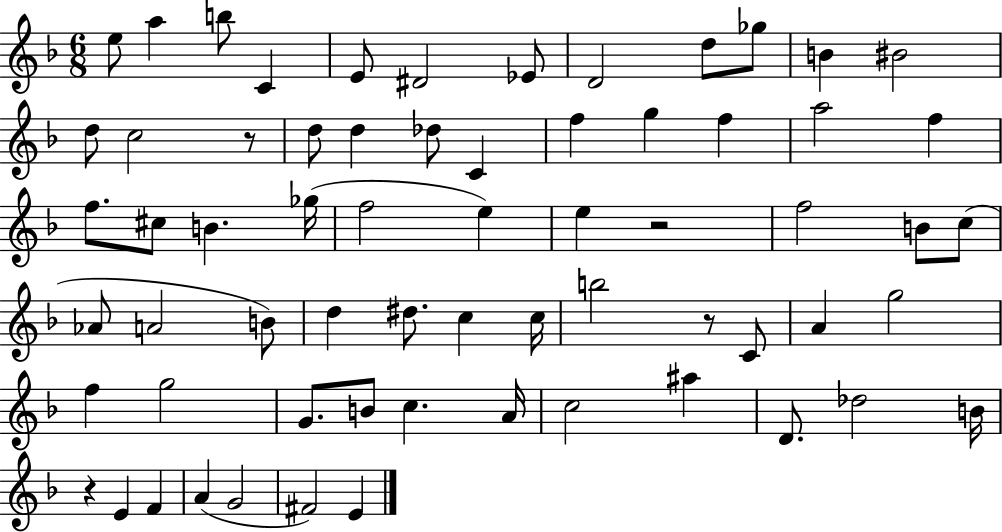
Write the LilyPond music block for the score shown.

{
  \clef treble
  \numericTimeSignature
  \time 6/8
  \key f \major
  e''8 a''4 b''8 c'4 | e'8 dis'2 ees'8 | d'2 d''8 ges''8 | b'4 bis'2 | \break d''8 c''2 r8 | d''8 d''4 des''8 c'4 | f''4 g''4 f''4 | a''2 f''4 | \break f''8. cis''8 b'4. ges''16( | f''2 e''4) | e''4 r2 | f''2 b'8 c''8( | \break aes'8 a'2 b'8) | d''4 dis''8. c''4 c''16 | b''2 r8 c'8 | a'4 g''2 | \break f''4 g''2 | g'8. b'8 c''4. a'16 | c''2 ais''4 | d'8. des''2 b'16 | \break r4 e'4 f'4 | a'4( g'2 | fis'2) e'4 | \bar "|."
}